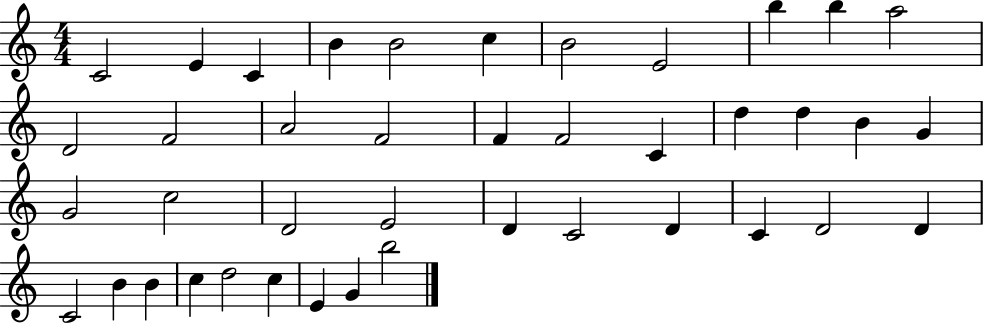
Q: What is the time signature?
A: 4/4